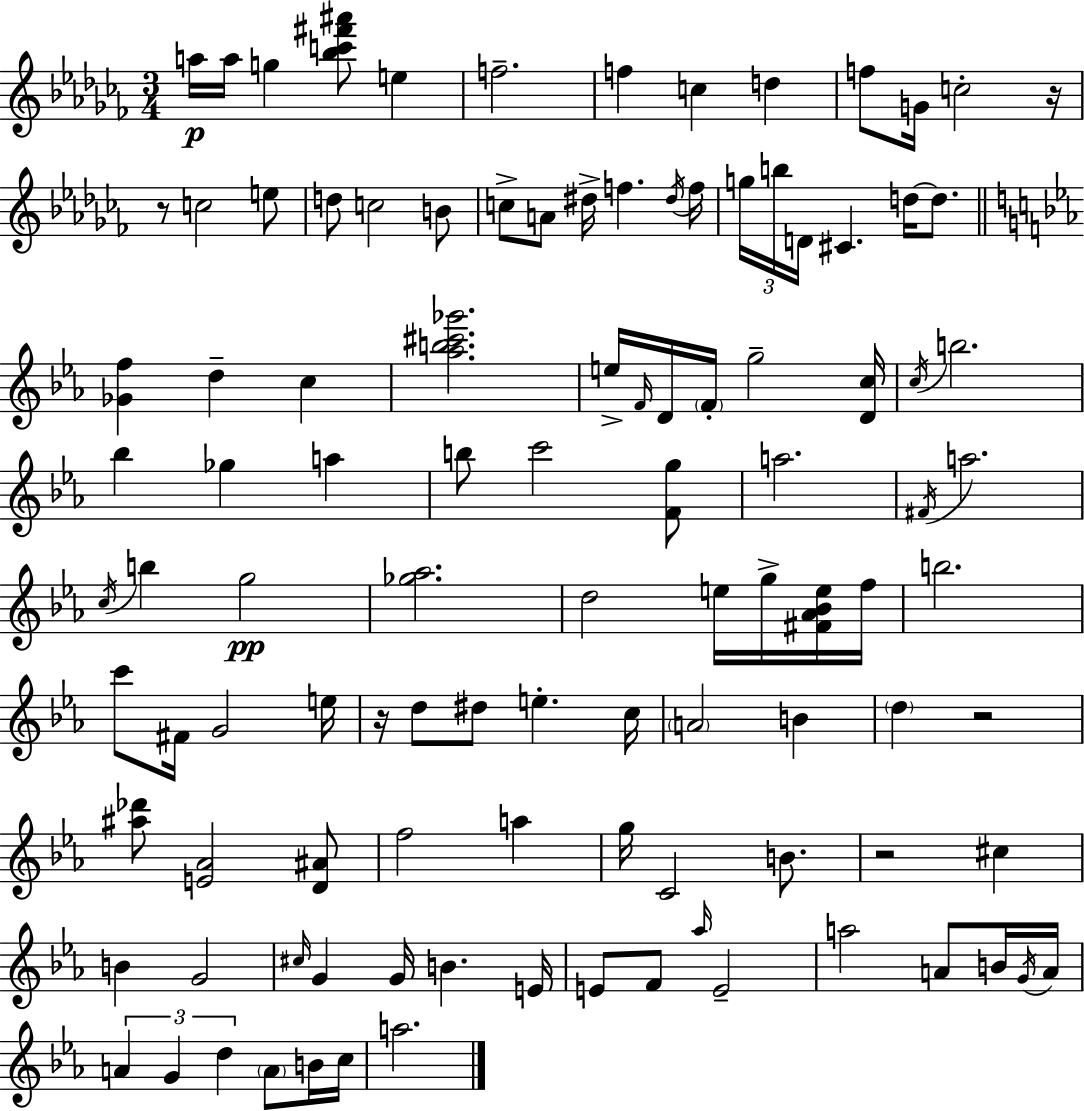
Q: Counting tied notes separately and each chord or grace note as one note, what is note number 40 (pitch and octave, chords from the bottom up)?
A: C5